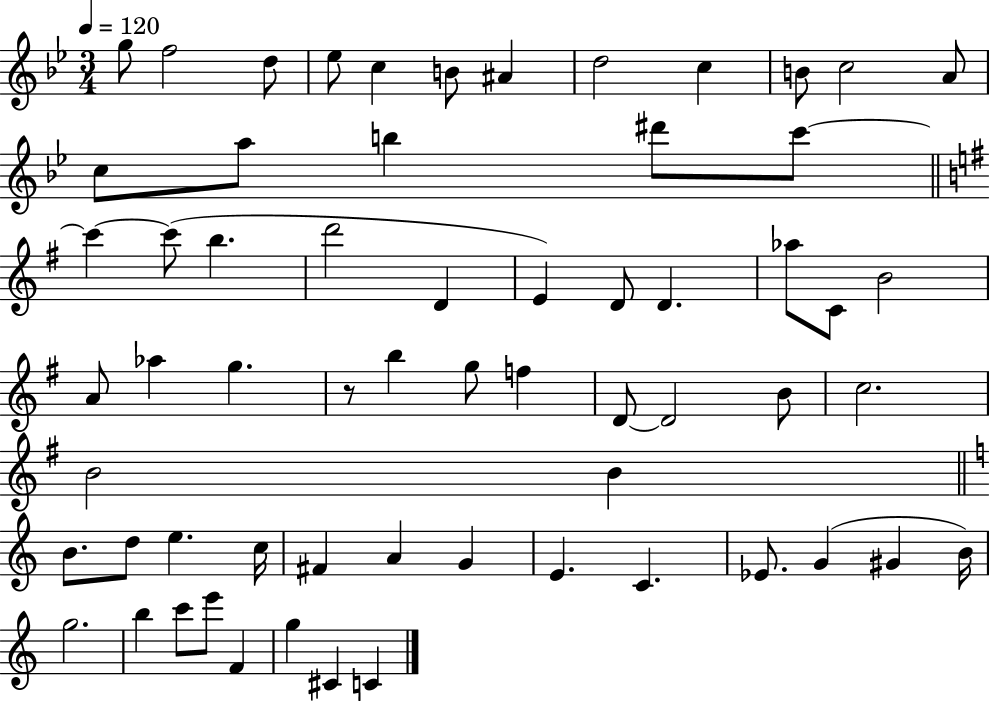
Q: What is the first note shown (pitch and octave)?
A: G5